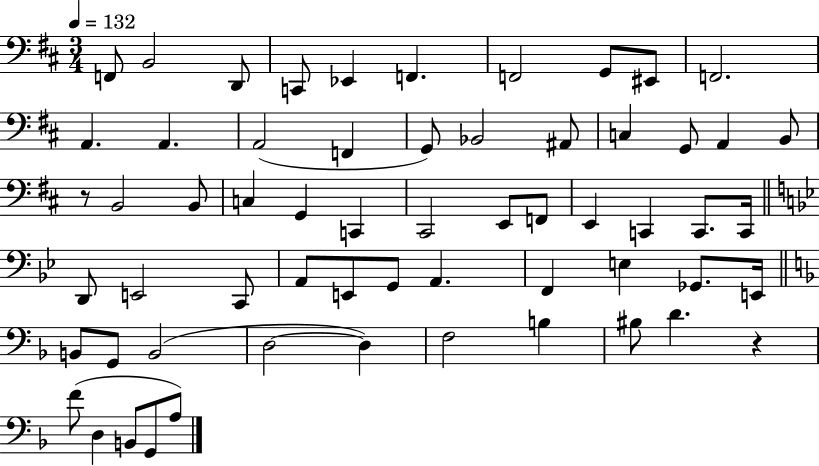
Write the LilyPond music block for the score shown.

{
  \clef bass
  \numericTimeSignature
  \time 3/4
  \key d \major
  \tempo 4 = 132
  f,8 b,2 d,8 | c,8 ees,4 f,4. | f,2 g,8 eis,8 | f,2. | \break a,4. a,4. | a,2( f,4 | g,8) bes,2 ais,8 | c4 g,8 a,4 b,8 | \break r8 b,2 b,8 | c4 g,4 c,4 | cis,2 e,8 f,8 | e,4 c,4 c,8. c,16 | \break \bar "||" \break \key g \minor d,8 e,2 c,8 | a,8 e,8 g,8 a,4. | f,4 e4 ges,8. e,16 | \bar "||" \break \key d \minor b,8 g,8 b,2( | d2~ d4) | f2 b4 | bis8 d'4. r4 | \break f'8( d4 b,8 g,8 a8) | \bar "|."
}